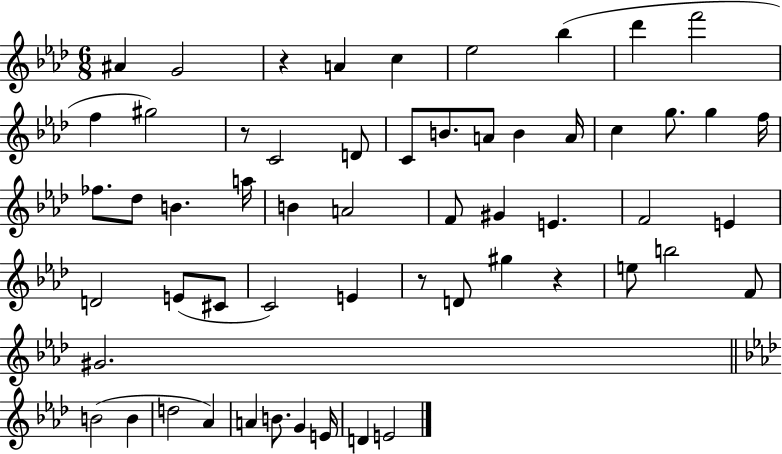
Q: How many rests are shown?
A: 4